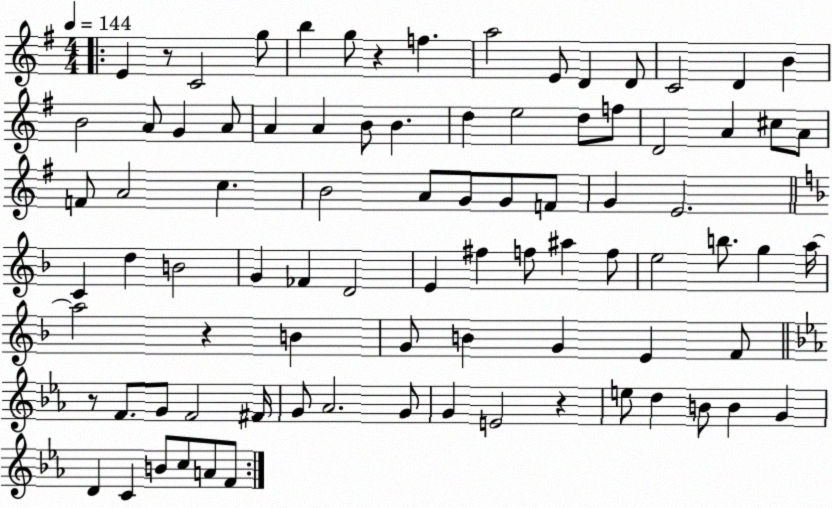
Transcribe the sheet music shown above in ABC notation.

X:1
T:
M:4/4
L:1/8
Q:1/4=144
K:G
|: E2 z C4 g | b2 g z2 =f3 | a4 E D2 D | C4 D2 B2 |
B4 A G2 A | A2 A2 B B3 | d2 e4 d =f | D4 A2 ^c A |
=F A4 c3 | B4 A G G =F | G2 E6 ||
K:Dm
C2 d2 =B4 | G2 _F2 D4 | E2 ^f2 =f ^a2 =f | e4 =b3/2 g2 a/2- |
a4 z2 =B2 | G =B2 G2 E2 F ||
K:Eb
z F3/2 G F4 ^F/2 | G A6 G | G2 =E4 z2 | =e d2 =B =B2 G2 |
D2 C2 =B c =A F :|